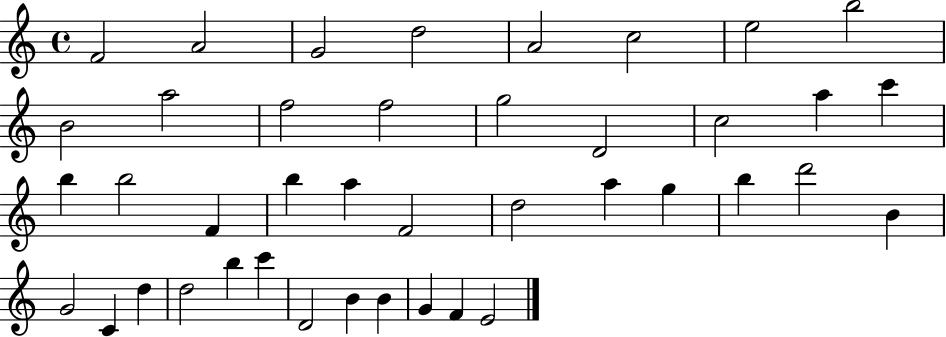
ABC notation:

X:1
T:
M:C
L:1/8
K:C
F4 A4 | G4 d4 | A4 c4 | e4 b4 |
B4 a4 | f4 f4 | g4 D4 | c4 a2 c'2 |
b2 b4 F2 | b2 a2 F4 | d4 a2 g2 | b2 d'4 B2 |
G4 C2 d2 | d4 b2 c'2 | D4 B2 B2 | G2 F2 E4 |]